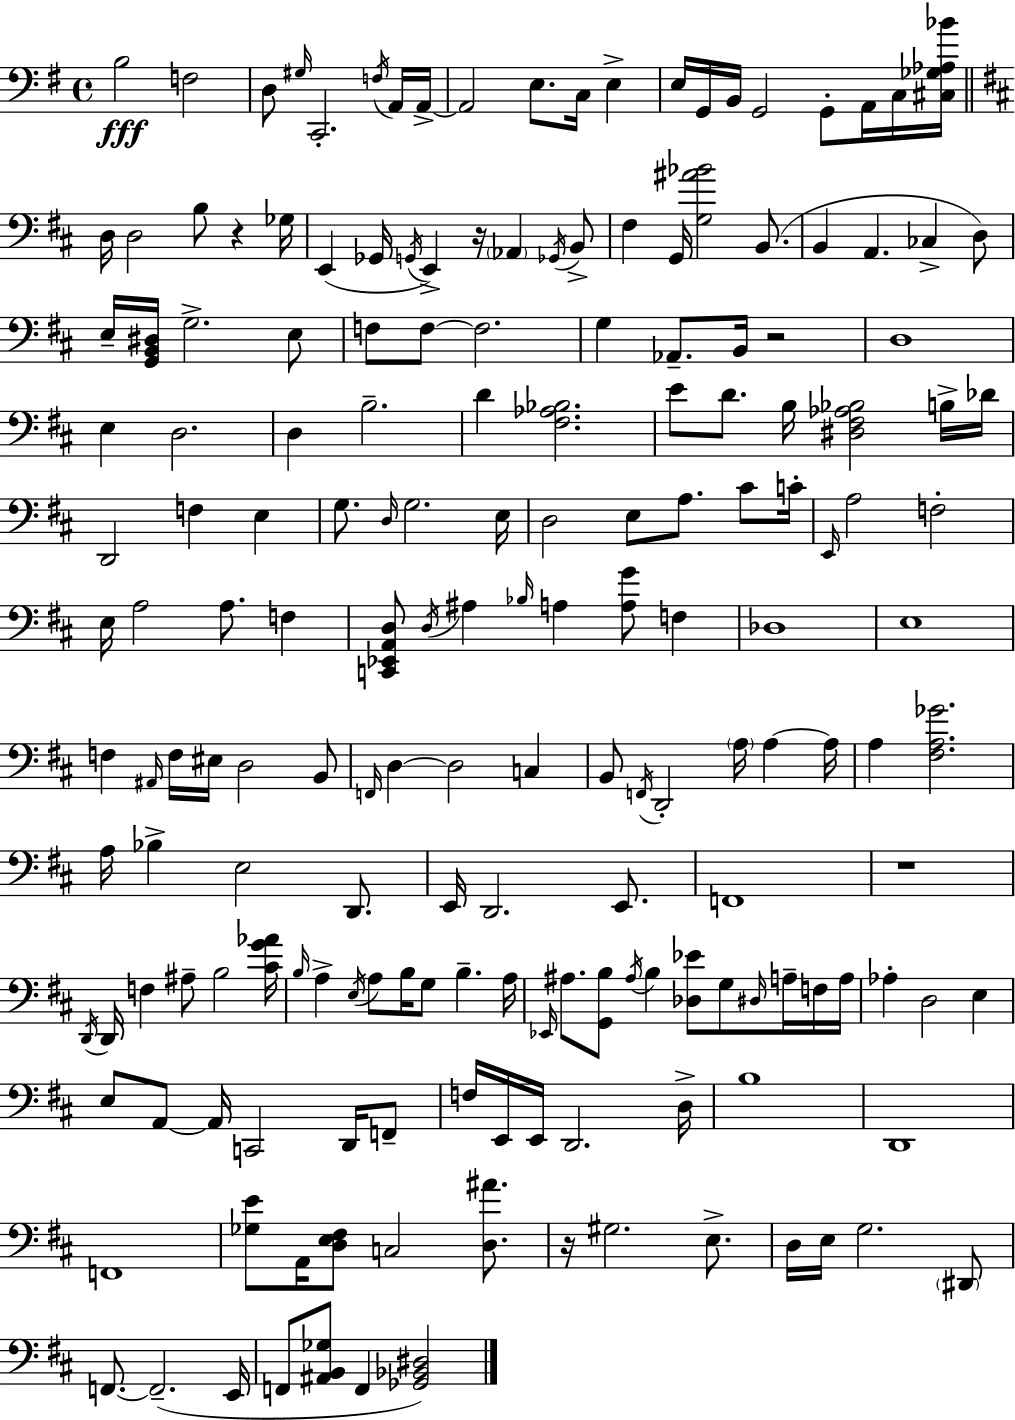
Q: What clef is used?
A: bass